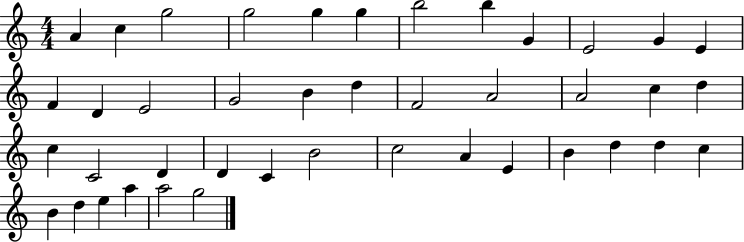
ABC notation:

X:1
T:
M:4/4
L:1/8
K:C
A2 c2 g4 | g4 g2 g2 | b4 b2 G2 | E4 G2 E2 |
F2 D2 E4 | G4 B2 d2 | F4 A4 | A4 c2 d2 |
c2 C4 D2 | D2 C2 B4 | c4 A2 E2 | B2 d2 d2 c2 |
B2 d2 e2 a2 | a4 g4 |]